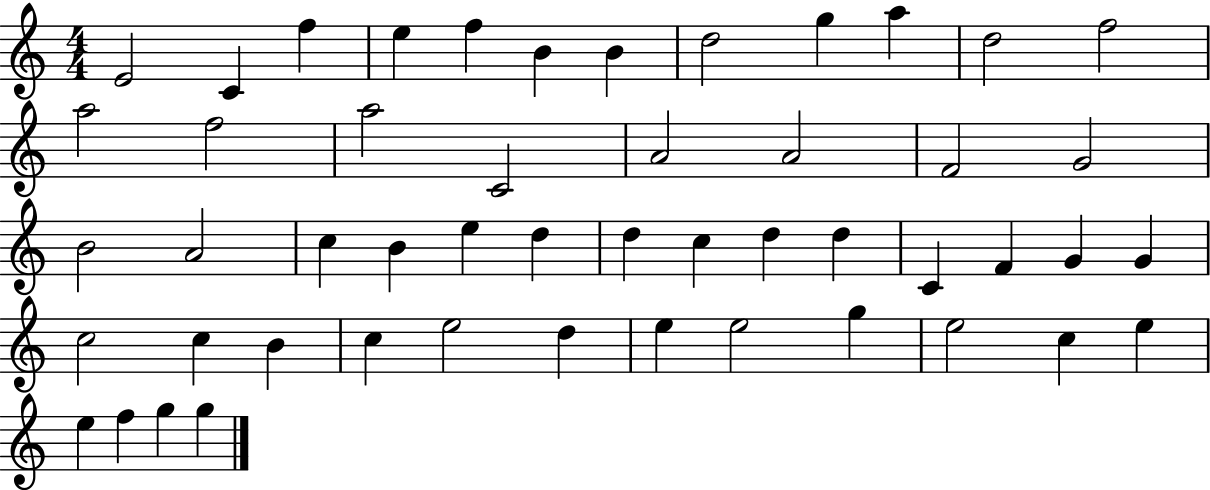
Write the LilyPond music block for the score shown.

{
  \clef treble
  \numericTimeSignature
  \time 4/4
  \key c \major
  e'2 c'4 f''4 | e''4 f''4 b'4 b'4 | d''2 g''4 a''4 | d''2 f''2 | \break a''2 f''2 | a''2 c'2 | a'2 a'2 | f'2 g'2 | \break b'2 a'2 | c''4 b'4 e''4 d''4 | d''4 c''4 d''4 d''4 | c'4 f'4 g'4 g'4 | \break c''2 c''4 b'4 | c''4 e''2 d''4 | e''4 e''2 g''4 | e''2 c''4 e''4 | \break e''4 f''4 g''4 g''4 | \bar "|."
}